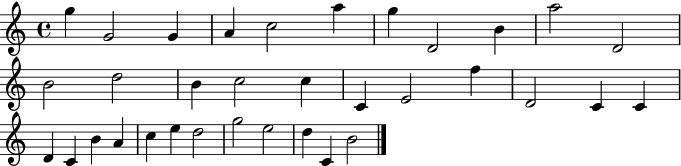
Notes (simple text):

G5/q G4/h G4/q A4/q C5/h A5/q G5/q D4/h B4/q A5/h D4/h B4/h D5/h B4/q C5/h C5/q C4/q E4/h F5/q D4/h C4/q C4/q D4/q C4/q B4/q A4/q C5/q E5/q D5/h G5/h E5/h D5/q C4/q B4/h